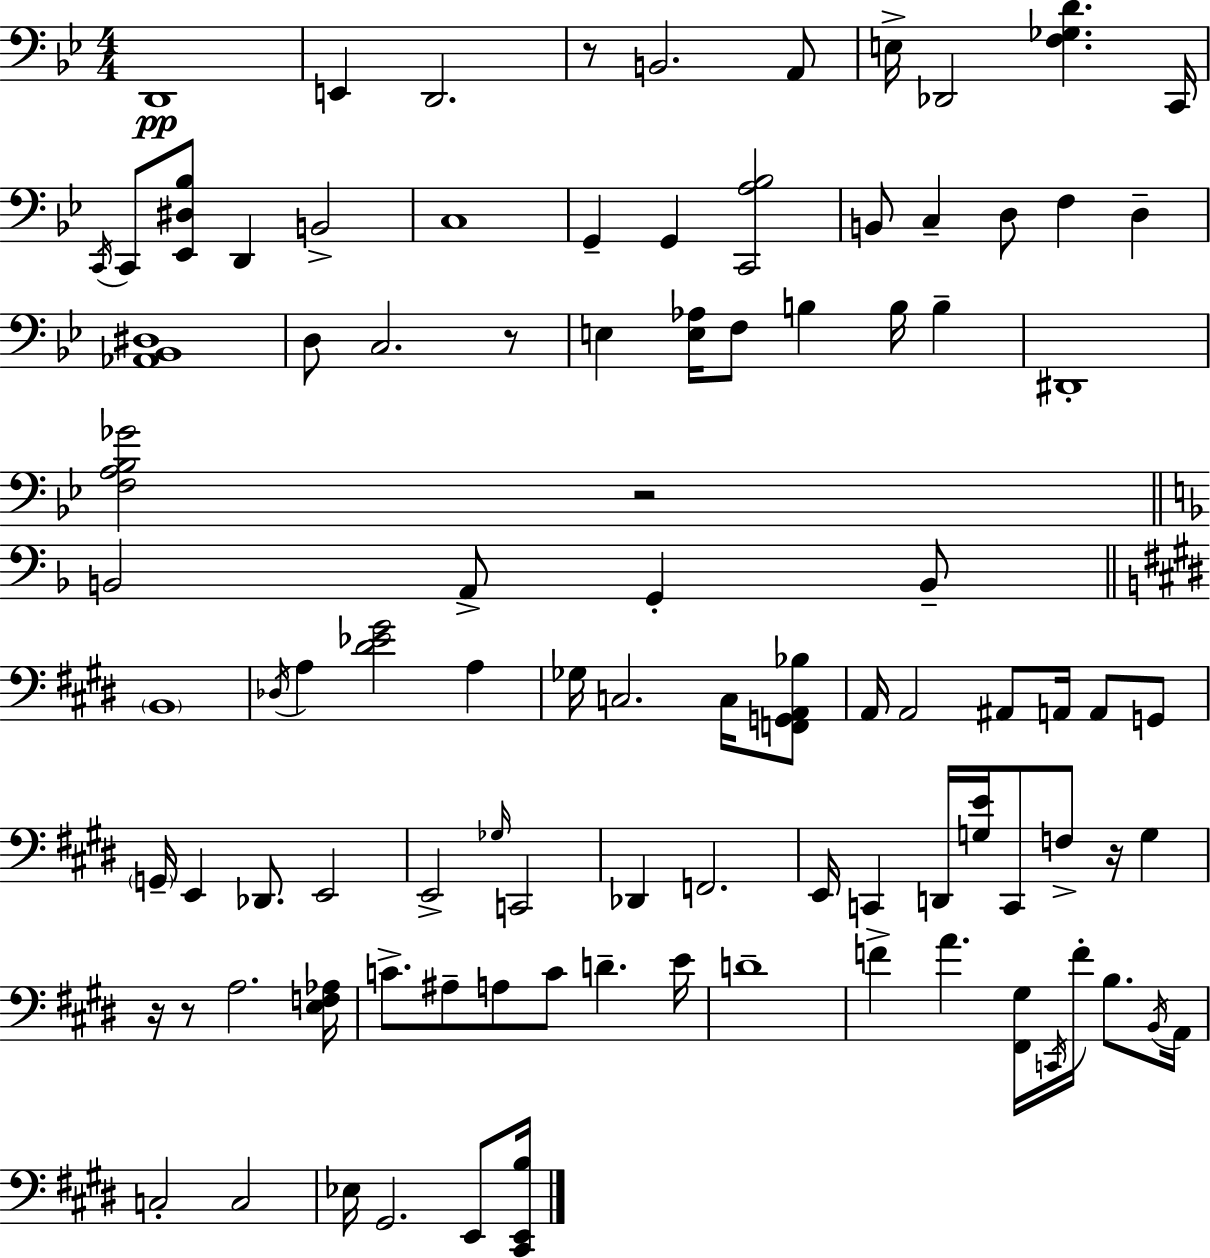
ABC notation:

X:1
T:
M:4/4
L:1/8
K:Bb clef=bass
!pp!D,,8 | =E,,2 D,,6 | z =B,,6 A,, | !accent!=E,/2 _D,,4 [F,_G,=D]3 C,,/2 |
{/C,,/2} C,, [E,,^D,B,] =D,,2 !accent!=B,,4 | C,8 | !tenuto!G,,2 G,,2 [C,,A,B,]4 | =B,, !tenuto!C,2 D, F,2 !tenuto!D,2 |
[_A,,B,,^D,]8 | D, C,6 z | =E,2 [=E,_A,]/2 F, =B,2 =B,/2 !tenuto!=B,2 | .^D,,8 |
[F,A,B,_G]4 z4 ||
K:F clef=bass
=B,,4 !accent!A,, .G,,2 !tenuto!=B,, ||
K:E clef=bass
B,,8 | {/_D,/2} A,2 [^D_EG]4 A,2 | _G,/2 =C,6 =C,/2 [=F,,=G,,A,,_B,] | A,,/2 A,,4 ^A,, =A,,/2 =A,, =G,, |
!tenuto!=G,,/2 E,,2 _D,,3/2 E,,4 | !accent!E,,4 {_G,/2} =C,,4 | _D,,2 =F,,6 | E,,/2 =C,,2 =D,,/2 [=G,E]/2 =C,, !accent!=F, z/2 =G,2 |
z/2 z A,6 [E,=F,_A,]/2 | !accent!=C3/2 !tenuto!^A, =A, =C !tenuto!=D3 E/2 | !tenuto!=D8 | !accent!=F2 A3 [^F,,G,]/2 {/=C,,/2} .=F/2 B,3/2 {/B,,/2} A,,/2 |
.=C,4 =C,4 | _E,/2 G,,6 =E,, [C,,=E,,B,]/2 |]